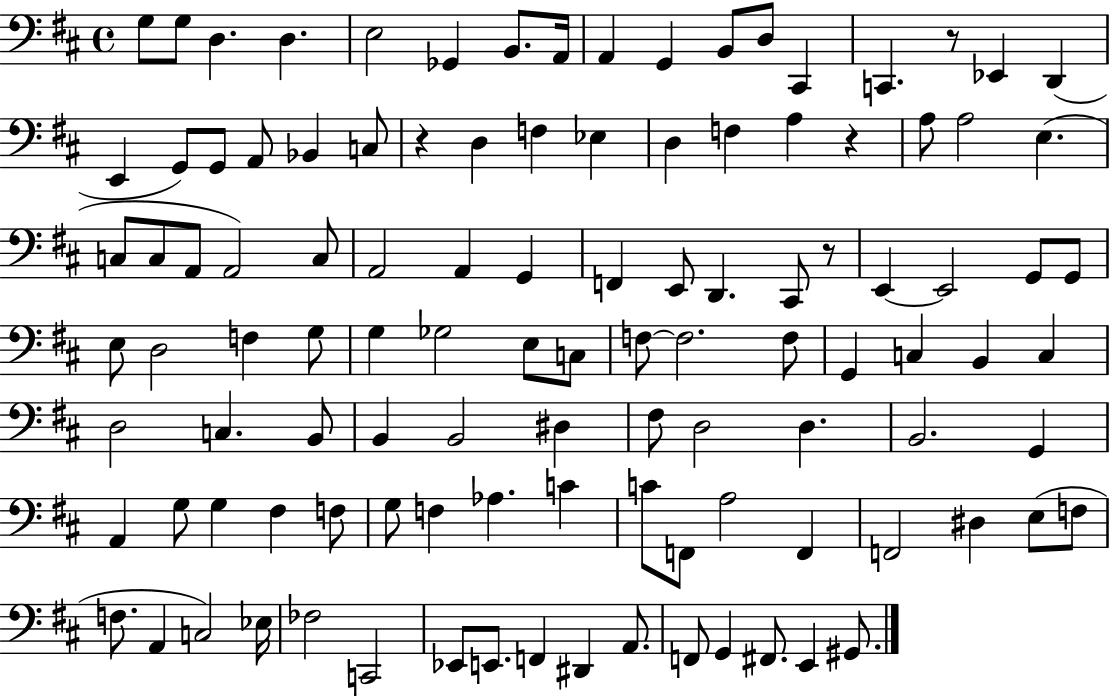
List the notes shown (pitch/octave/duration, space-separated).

G3/e G3/e D3/q. D3/q. E3/h Gb2/q B2/e. A2/s A2/q G2/q B2/e D3/e C#2/q C2/q. R/e Eb2/q D2/q E2/q G2/e G2/e A2/e Bb2/q C3/e R/q D3/q F3/q Eb3/q D3/q F3/q A3/q R/q A3/e A3/h E3/q. C3/e C3/e A2/e A2/h C3/e A2/h A2/q G2/q F2/q E2/e D2/q. C#2/e R/e E2/q E2/h G2/e G2/e E3/e D3/h F3/q G3/e G3/q Gb3/h E3/e C3/e F3/e F3/h. F3/e G2/q C3/q B2/q C3/q D3/h C3/q. B2/e B2/q B2/h D#3/q F#3/e D3/h D3/q. B2/h. G2/q A2/q G3/e G3/q F#3/q F3/e G3/e F3/q Ab3/q. C4/q C4/e F2/e A3/h F2/q F2/h D#3/q E3/e F3/e F3/e. A2/q C3/h Eb3/s Fb3/h C2/h Eb2/e E2/e. F2/q D#2/q A2/e. F2/e G2/q F#2/e. E2/q G#2/e.